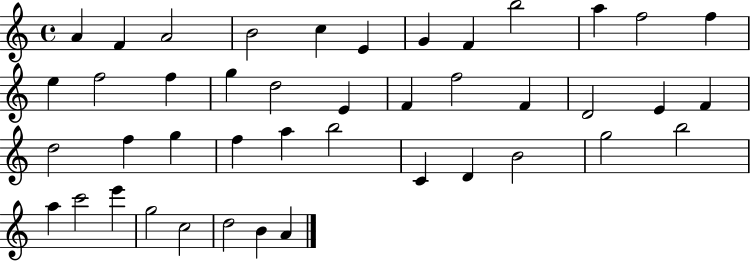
A4/q F4/q A4/h B4/h C5/q E4/q G4/q F4/q B5/h A5/q F5/h F5/q E5/q F5/h F5/q G5/q D5/h E4/q F4/q F5/h F4/q D4/h E4/q F4/q D5/h F5/q G5/q F5/q A5/q B5/h C4/q D4/q B4/h G5/h B5/h A5/q C6/h E6/q G5/h C5/h D5/h B4/q A4/q